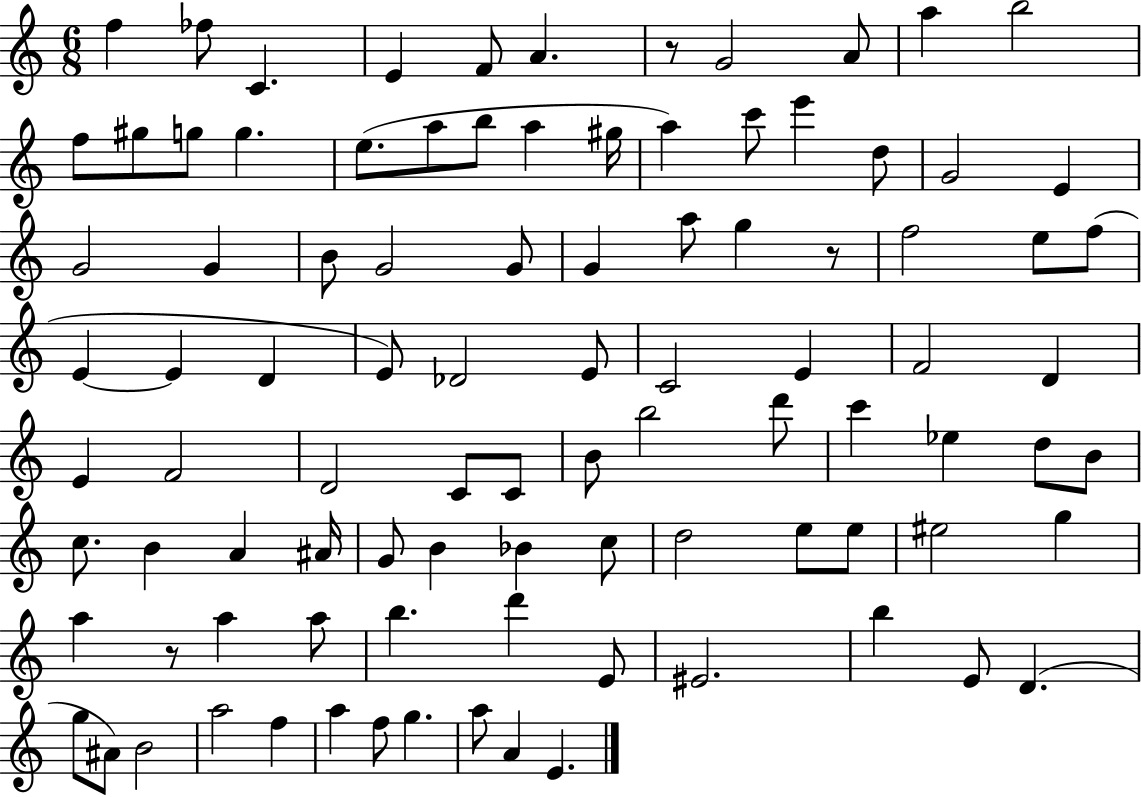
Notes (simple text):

F5/q Fb5/e C4/q. E4/q F4/e A4/q. R/e G4/h A4/e A5/q B5/h F5/e G#5/e G5/e G5/q. E5/e. A5/e B5/e A5/q G#5/s A5/q C6/e E6/q D5/e G4/h E4/q G4/h G4/q B4/e G4/h G4/e G4/q A5/e G5/q R/e F5/h E5/e F5/e E4/q E4/q D4/q E4/e Db4/h E4/e C4/h E4/q F4/h D4/q E4/q F4/h D4/h C4/e C4/e B4/e B5/h D6/e C6/q Eb5/q D5/e B4/e C5/e. B4/q A4/q A#4/s G4/e B4/q Bb4/q C5/e D5/h E5/e E5/e E#5/h G5/q A5/q R/e A5/q A5/e B5/q. D6/q E4/e E#4/h. B5/q E4/e D4/q. G5/e A#4/e B4/h A5/h F5/q A5/q F5/e G5/q. A5/e A4/q E4/q.